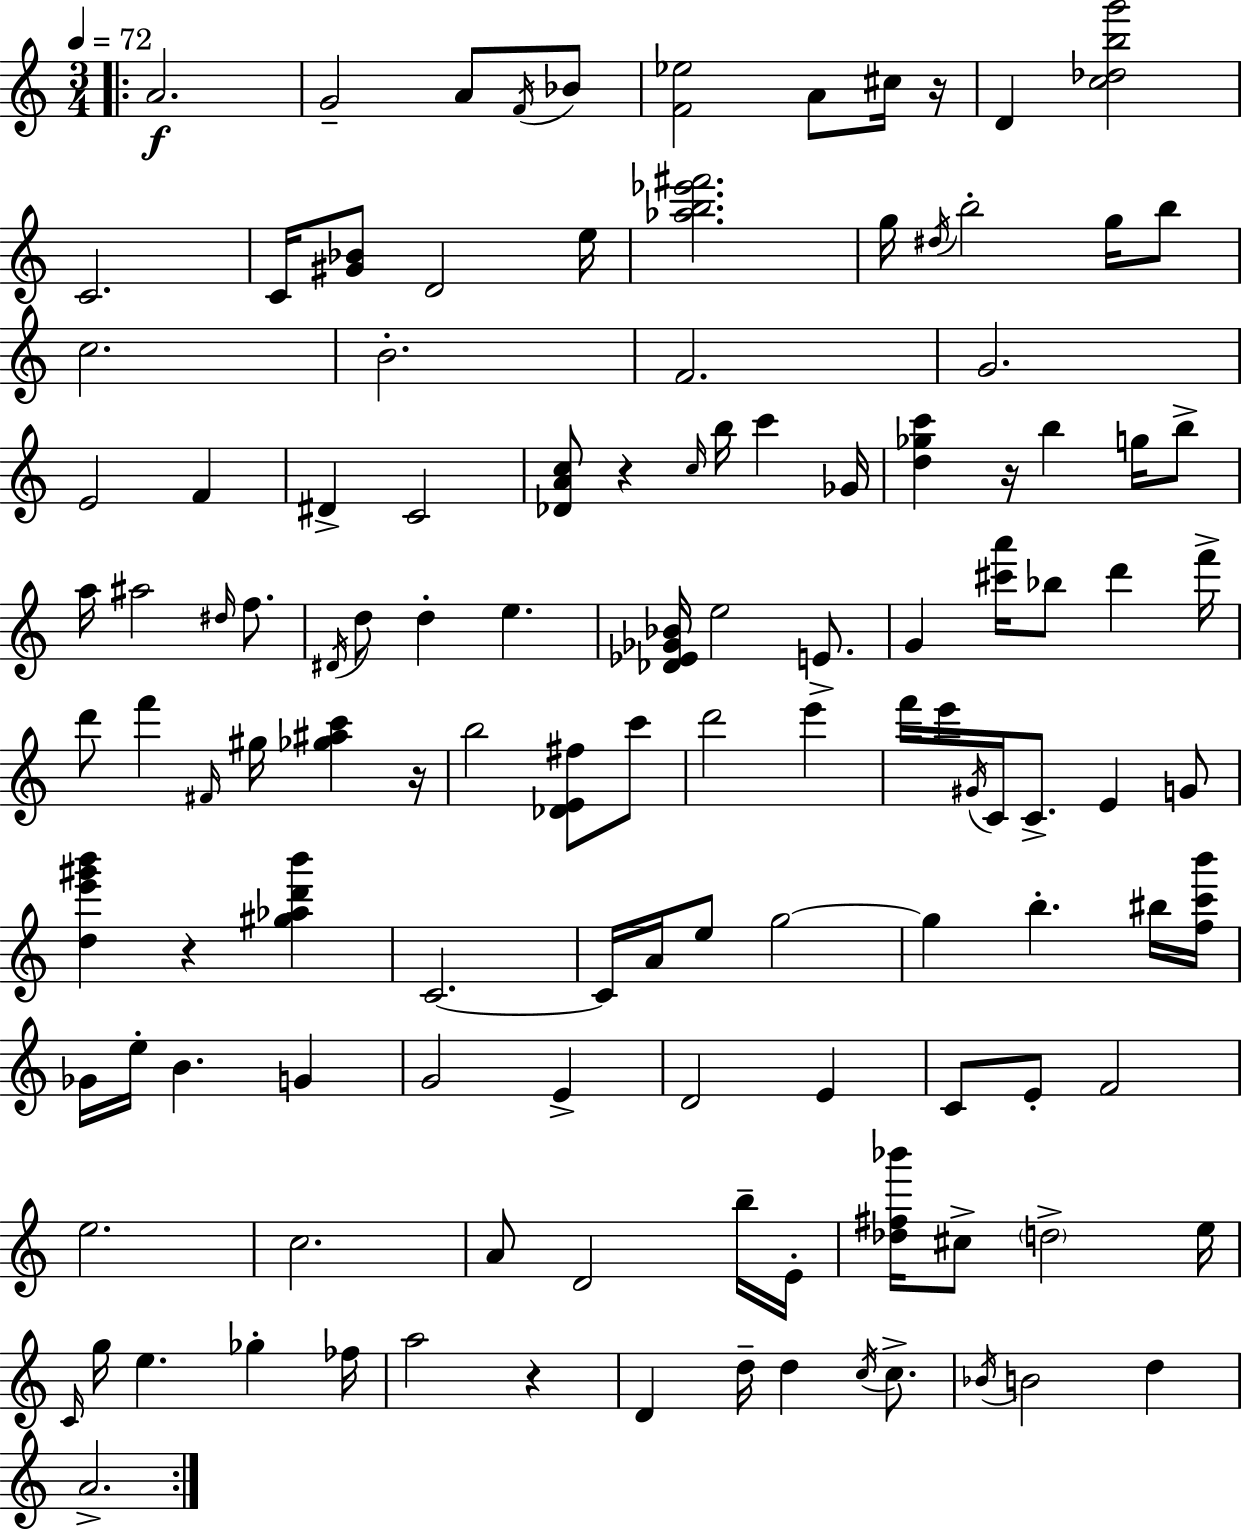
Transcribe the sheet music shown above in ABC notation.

X:1
T:
M:3/4
L:1/8
Q:1/4=72
K:C
|: !f!A6 | !tenuto!G4 A {/F/2} _B | [F_e]4 A ^c/2 z/2 | D2 [c_dbg']4 |
C6 | C/2 [^G_B] D4 e/2 | [_ab_e'^f']6 | g/2 {/^d/2} .b4 g/2 b |
c6 | .B6 | F6 | G6 |
E4 F2 | !accent!^D2 C4 | [_DAc] z2 {c/2} b/2 c'2 _G/2 | [d_gc']2 z/2 b2 =g/2 !accent!b |
a/2 ^a4 {^d/2} f3/2 | {/^D/2} =d .=d2 e3 | [_D_E_G_B]/2 =e4 !accent!=E3/2 | G2 [^c'a']/2 _b d'2 !accent!f'/2 |
d' f'2 {^F/2} ^g/2 [_g^ac']2 z/2 | b4 [_DE^f] c' | d'4 e'2 | f'/2 e'/2 {/^G/2} C/2 !accent!C3/2 E2 =G |
[de'^g'b']2 z2 [^g_ad'b']2 | C6- | C/2 A/2 e g4- | g2 .b3 ^b/2 [fc'=b']/2 |
_G/2 .e/2 B3 =G2 | G4 !accent!E2 | D4 E2 | C .E F4 |
e6 | c6 | A D4 !tenuto!b/2 .E/2 | [_d^f_b']/2 !accent!^c !accent!=d4 e/2 |
{C/2} g/2 e3 ._g2 _f/2 | a4 z2 | D2 !tenuto!d/2 d2 {/c/2} !accent!c3/2 | {/_B/2} =B4 d2 |
!accent!A6 :|